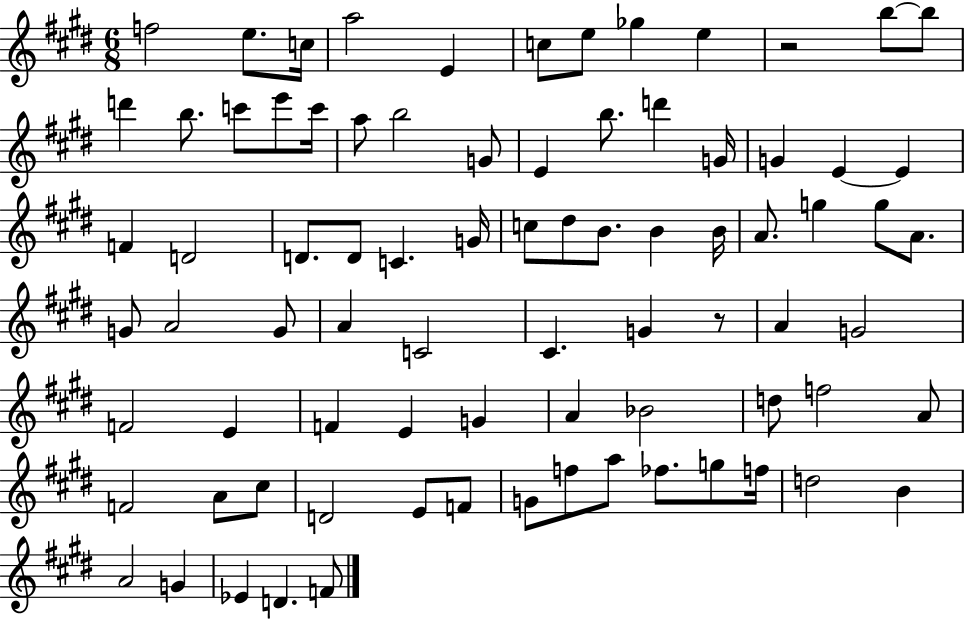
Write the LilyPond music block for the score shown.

{
  \clef treble
  \numericTimeSignature
  \time 6/8
  \key e \major
  f''2 e''8. c''16 | a''2 e'4 | c''8 e''8 ges''4 e''4 | r2 b''8~ b''8 | \break d'''4 b''8. c'''8 e'''8 c'''16 | a''8 b''2 g'8 | e'4 b''8. d'''4 g'16 | g'4 e'4~ e'4 | \break f'4 d'2 | d'8. d'8 c'4. g'16 | c''8 dis''8 b'8. b'4 b'16 | a'8. g''4 g''8 a'8. | \break g'8 a'2 g'8 | a'4 c'2 | cis'4. g'4 r8 | a'4 g'2 | \break f'2 e'4 | f'4 e'4 g'4 | a'4 bes'2 | d''8 f''2 a'8 | \break f'2 a'8 cis''8 | d'2 e'8 f'8 | g'8 f''8 a''8 fes''8. g''8 f''16 | d''2 b'4 | \break a'2 g'4 | ees'4 d'4. f'8 | \bar "|."
}